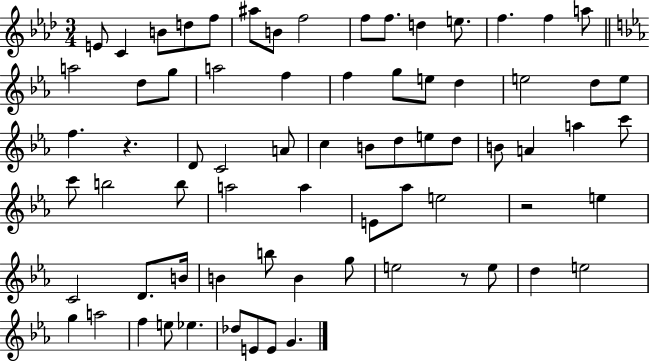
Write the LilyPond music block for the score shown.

{
  \clef treble
  \numericTimeSignature
  \time 3/4
  \key aes \major
  e'8 c'4 b'8 d''8 f''8 | ais''8 b'8 f''2 | f''8 f''8. d''4 e''8. | f''4. f''4 a''8 | \break \bar "||" \break \key ees \major a''2 d''8 g''8 | a''2 f''4 | f''4 g''8 e''8 d''4 | e''2 d''8 e''8 | \break f''4. r4. | d'8 c'2 a'8 | c''4 b'8 d''8 e''8 d''8 | b'8 a'4 a''4 c'''8 | \break c'''8 b''2 b''8 | a''2 a''4 | e'8 aes''8 e''2 | r2 e''4 | \break c'2 d'8. b'16 | b'4 b''8 b'4 g''8 | e''2 r8 e''8 | d''4 e''2 | \break g''4 a''2 | f''4 e''8 ees''4. | des''8 e'8 e'8 g'4. | \bar "|."
}